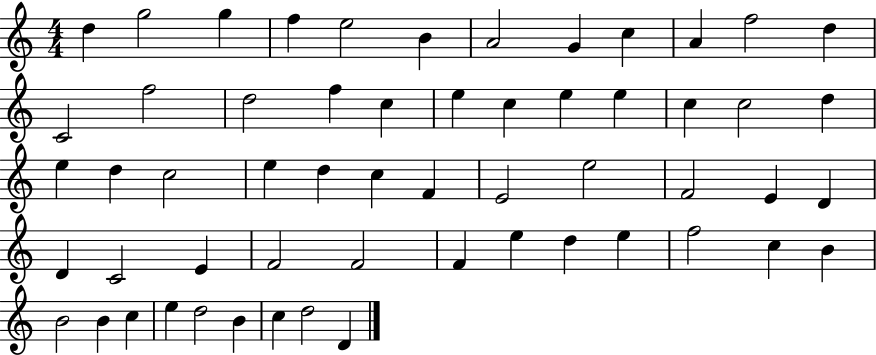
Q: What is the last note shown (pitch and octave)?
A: D4